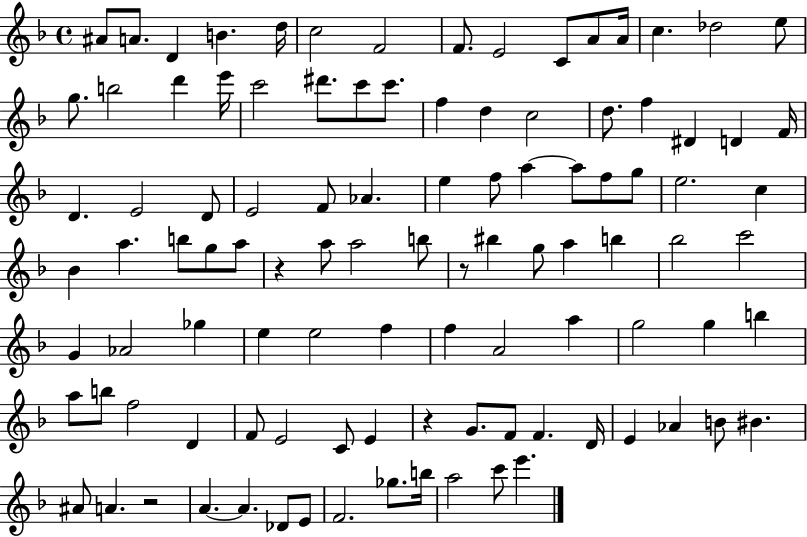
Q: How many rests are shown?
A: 4